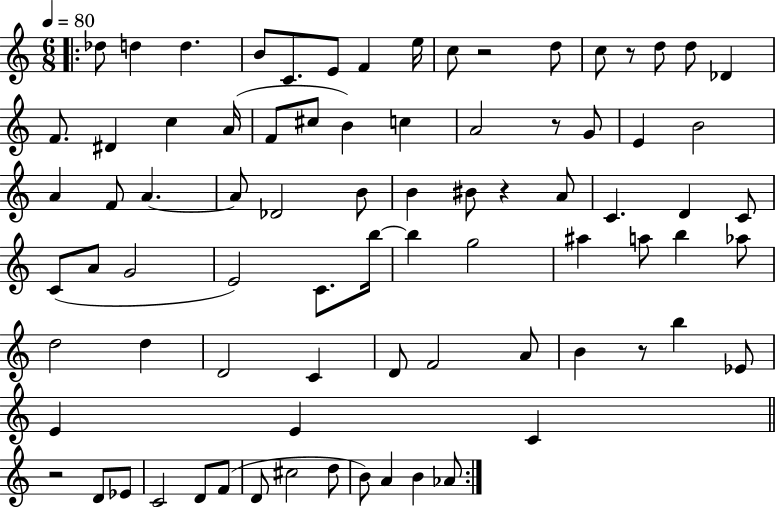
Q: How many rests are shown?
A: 6